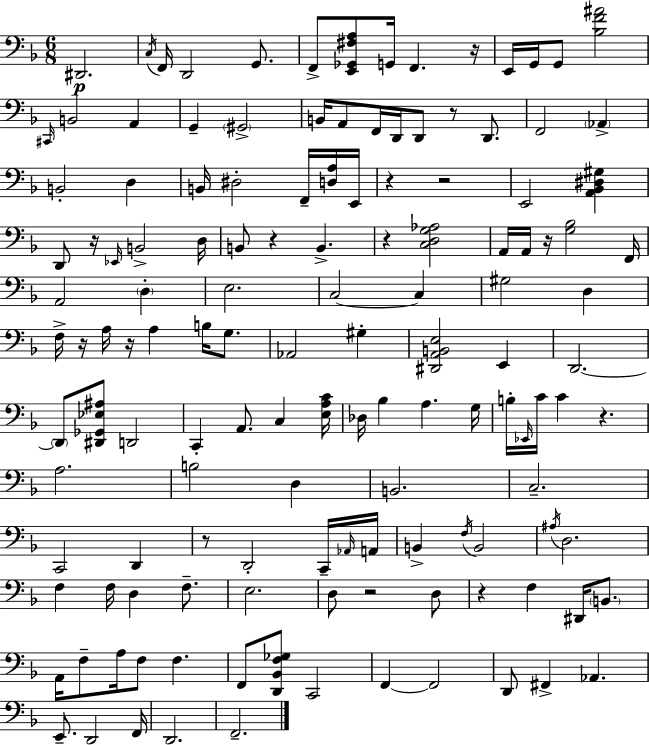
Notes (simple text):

D#2/h. {C3/s} F2/s D2/h G2/e. F2/e [E2,Gb2,F#3,A3]/e G2/s F2/q. R/s E2/s G2/s G2/e [Bb3,F4,A#4]/h {C#2/s} B2/h A2/q G2/q G#2/h B2/s A2/e F2/s D2/s D2/e R/e D2/e. F2/h Ab2/q B2/h D3/q B2/s D#3/h F2/s [D3,A3]/s E2/s R/q R/h E2/h [A2,Bb2,D#3,G#3]/q D2/e R/s {Eb2/s} B2/h D3/s B2/e R/q B2/q. R/q [C3,D3,G3,Ab3]/h A2/s A2/s R/s [G3,Bb3]/h F2/s A2/h D3/q E3/h. C3/h C3/q G#3/h D3/q F3/s R/s A3/s R/s A3/q B3/s G3/e. Ab2/h G#3/q [D#2,A2,B2,E3]/h E2/q D2/h. D2/e [D#2,Gb2,Eb3,A#3]/e D2/h C2/q A2/e. C3/q [E3,A3,C4]/s Db3/s Bb3/q A3/q. G3/s B3/s {Eb2/s} C4/s C4/q R/q. A3/h. B3/h D3/q B2/h. C3/h. C2/h D2/q R/e D2/h C2/s {Ab2/s} A2/s B2/q {F3/s} B2/h {A#3/s} D3/h. F3/q F3/s D3/q F3/e. E3/h. D3/e R/h D3/e R/q F3/q D#2/s B2/e. A2/s F3/e A3/s F3/e F3/q. F2/e [D2,Bb2,F3,Gb3]/e C2/h F2/q F2/h D2/e F#2/q Ab2/q. E2/e. D2/h F2/s D2/h. F2/h.